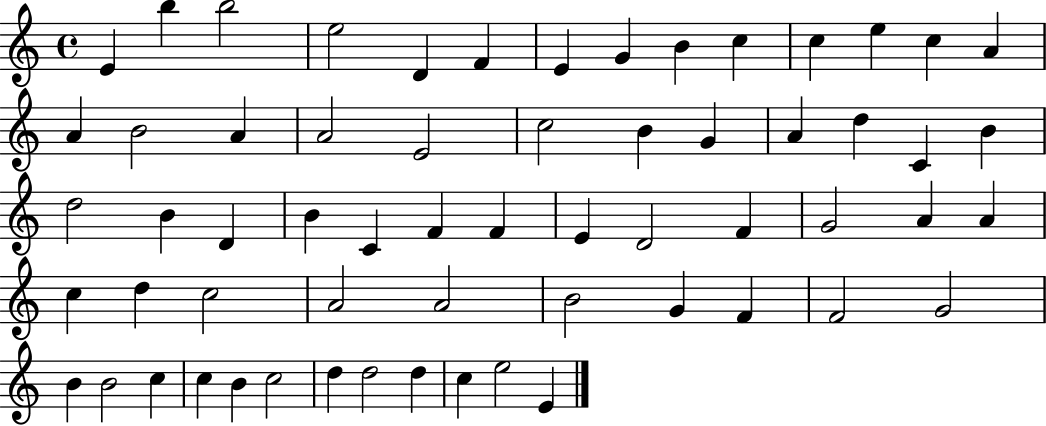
X:1
T:
M:C
L:1/8
K:C
E2 b2 b4 | e4 D2 F2 | E2 G2 B2 c2 | c2 e2 c2 A2 |
A2 B4 A2 | A4 E4 | c4 B2 G2 | A2 d2 C2 B2 |
d4 B2 D2 | B2 C2 F2 F2 | E2 D4 F2 | G4 A2 A2 |
c2 d2 c4 | A4 A4 | B4 G2 F2 | F4 G4 |
B2 B4 c2 | c2 B2 c4 | d2 d4 d2 | c2 e4 E2 |]